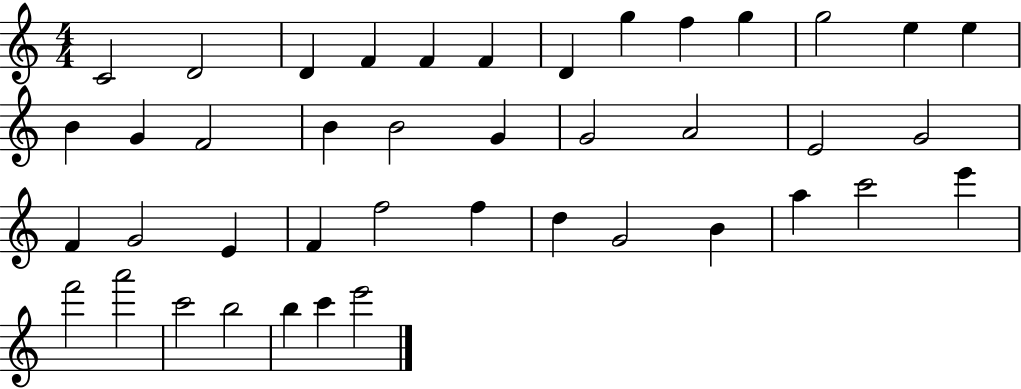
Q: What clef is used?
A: treble